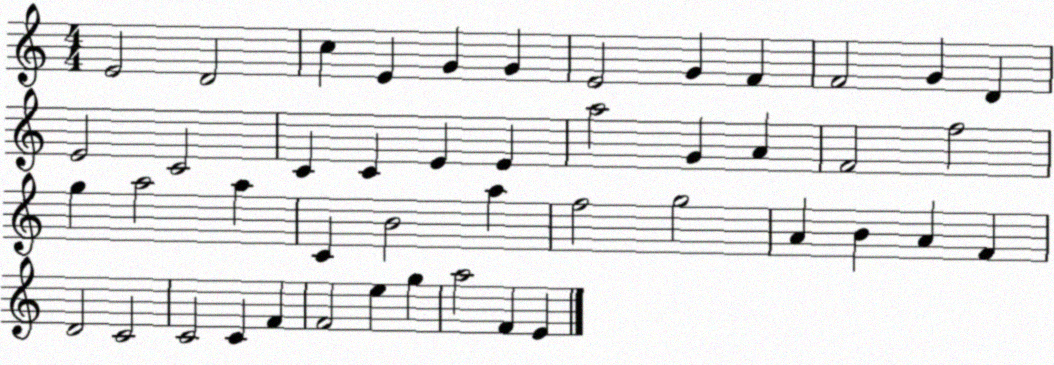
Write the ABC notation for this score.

X:1
T:
M:4/4
L:1/8
K:C
E4 D4 | c2 E2 G2 G2 | E4 G2 F2 | F4 G2 D2 |
E4 C4 | C2 C2 E2 E2 | a4 G2 A2 | F4 f4 |
g2 a4 a2 | C2 B4 a2 | f4 g4 | A2 B2 A2 F2 |
D4 C4 | C4 C2 F2 | F4 e2 g2 | a4 F2 E2 |]